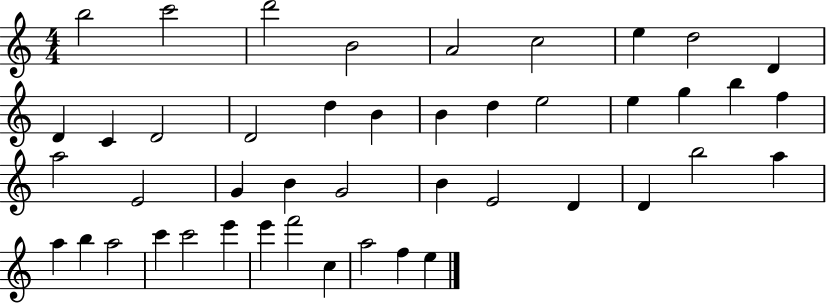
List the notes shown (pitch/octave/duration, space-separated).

B5/h C6/h D6/h B4/h A4/h C5/h E5/q D5/h D4/q D4/q C4/q D4/h D4/h D5/q B4/q B4/q D5/q E5/h E5/q G5/q B5/q F5/q A5/h E4/h G4/q B4/q G4/h B4/q E4/h D4/q D4/q B5/h A5/q A5/q B5/q A5/h C6/q C6/h E6/q E6/q F6/h C5/q A5/h F5/q E5/q